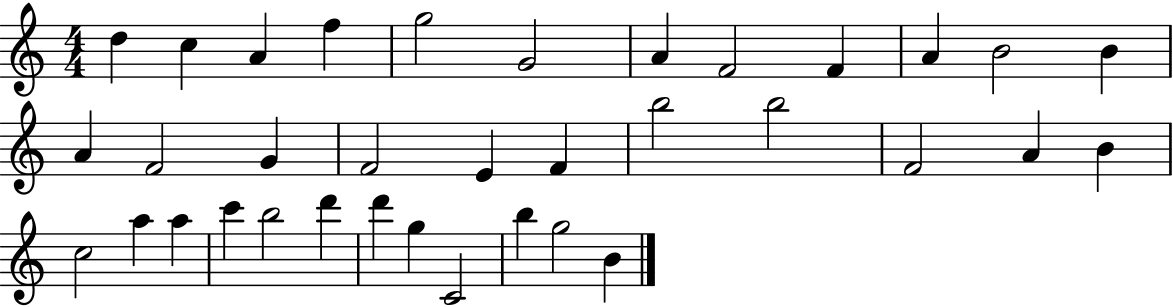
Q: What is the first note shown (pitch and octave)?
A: D5